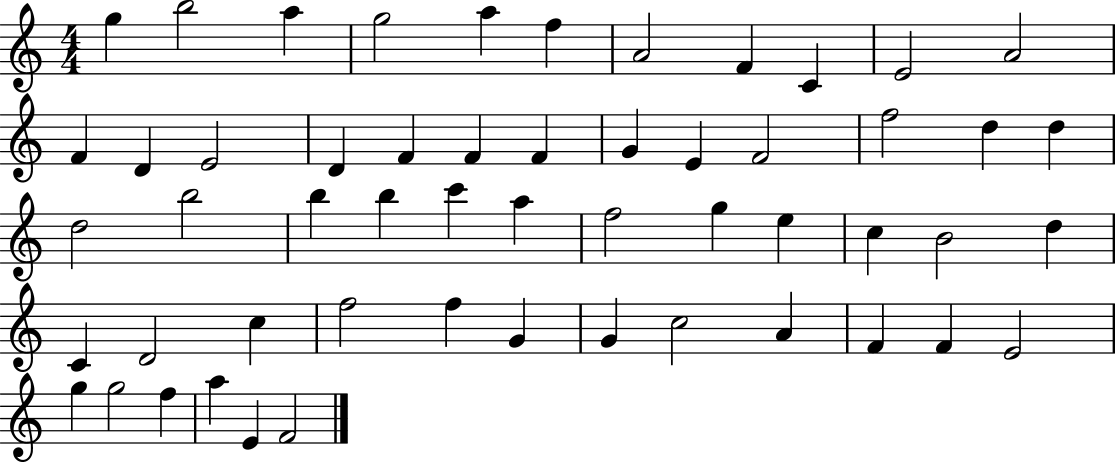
{
  \clef treble
  \numericTimeSignature
  \time 4/4
  \key c \major
  g''4 b''2 a''4 | g''2 a''4 f''4 | a'2 f'4 c'4 | e'2 a'2 | \break f'4 d'4 e'2 | d'4 f'4 f'4 f'4 | g'4 e'4 f'2 | f''2 d''4 d''4 | \break d''2 b''2 | b''4 b''4 c'''4 a''4 | f''2 g''4 e''4 | c''4 b'2 d''4 | \break c'4 d'2 c''4 | f''2 f''4 g'4 | g'4 c''2 a'4 | f'4 f'4 e'2 | \break g''4 g''2 f''4 | a''4 e'4 f'2 | \bar "|."
}